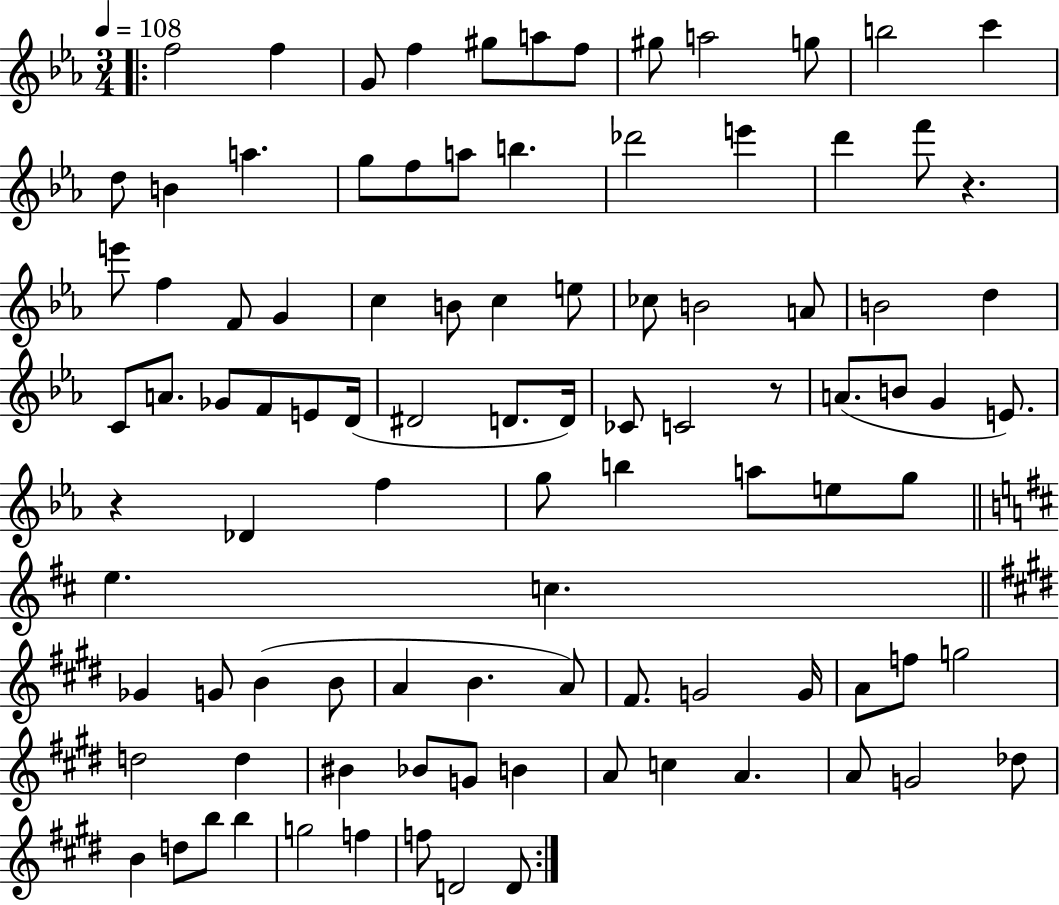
F5/h F5/q G4/e F5/q G#5/e A5/e F5/e G#5/e A5/h G5/e B5/h C6/q D5/e B4/q A5/q. G5/e F5/e A5/e B5/q. Db6/h E6/q D6/q F6/e R/q. E6/e F5/q F4/e G4/q C5/q B4/e C5/q E5/e Cb5/e B4/h A4/e B4/h D5/q C4/e A4/e. Gb4/e F4/e E4/e D4/s D#4/h D4/e. D4/s Cb4/e C4/h R/e A4/e. B4/e G4/q E4/e. R/q Db4/q F5/q G5/e B5/q A5/e E5/e G5/e E5/q. C5/q. Gb4/q G4/e B4/q B4/e A4/q B4/q. A4/e F#4/e. G4/h G4/s A4/e F5/e G5/h D5/h D5/q B#4/q Bb4/e G4/e B4/q A4/e C5/q A4/q. A4/e G4/h Db5/e B4/q D5/e B5/e B5/q G5/h F5/q F5/e D4/h D4/e